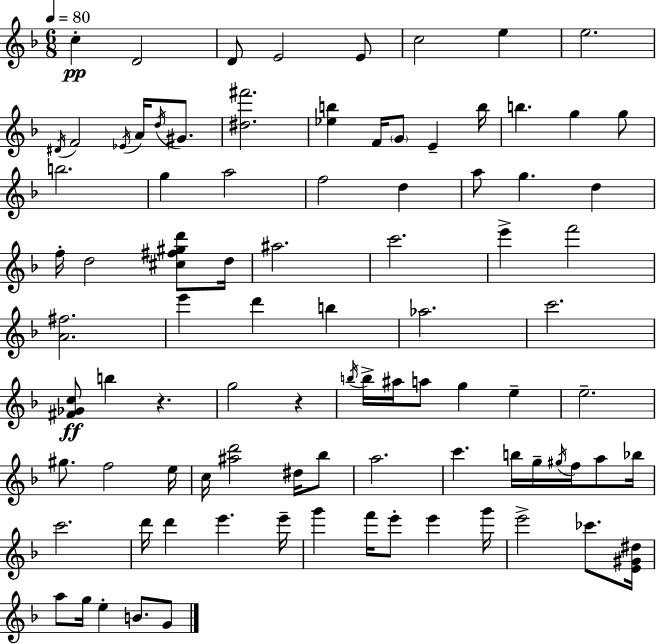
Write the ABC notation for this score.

X:1
T:
M:6/8
L:1/8
Q:1/4=80
K:F
!pp!.c2 D4 | D E4 E | c4 e2 | e6 |
{/^D/2} F4 {/_E/2} A/2 {/=d/2} ^G3/2 | [^d^f']6 | [_e=b]2 F/2 G !tenuto!=E2 =b/2 | =b3 g2 g |
=b6 | g2 a4 | f4 d2 | a g3 d2 |
.f/2 d4 [^c^f^gd'] d/2 | ^a6 | c'6 | !accent!e'2 f'4 |
[A^f]6 | e'2 d'2 =b2 | _a6 | c'6 |
!ff![^F_Gc] =b2 z3 | g4 z2 | {/=b/2} !accent!=b/2 ^a/2 =a g2 !tenuto!e2 | !tenuto!e6 |
^g3/2 f4 e/2 | c/2 [^ad']4 ^d/2 b | a6 | c'3 =b/2 !tenuto!g/2 {/^g/2} f/2 a _b/2 |
c'6 | d'/2 d'2 e'3 !tenuto!e'/2 | g'2 f'/2 .e' e'2 g'/2 | !accent!e'4 _c'3/2 [E^G^d]/2 |
a g/2 .e2 =B3/2 G |]